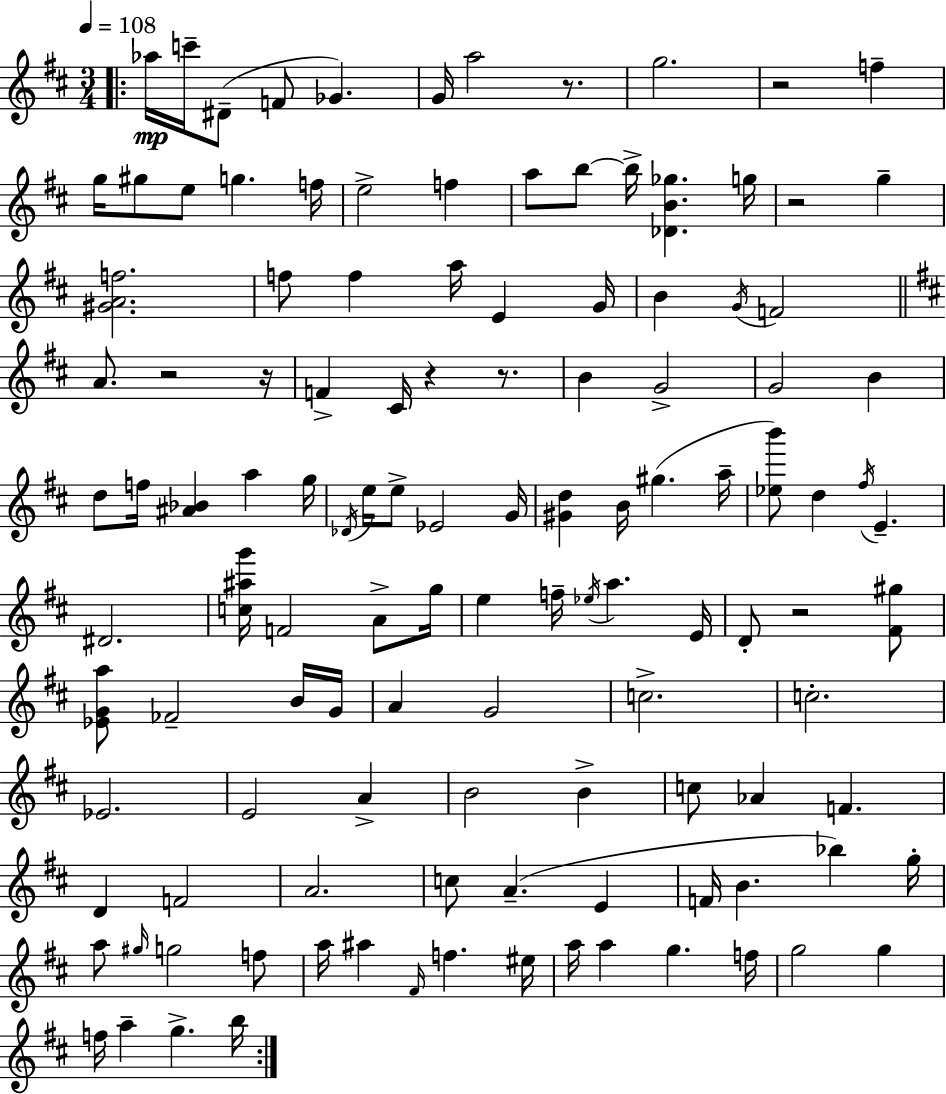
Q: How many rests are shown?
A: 8